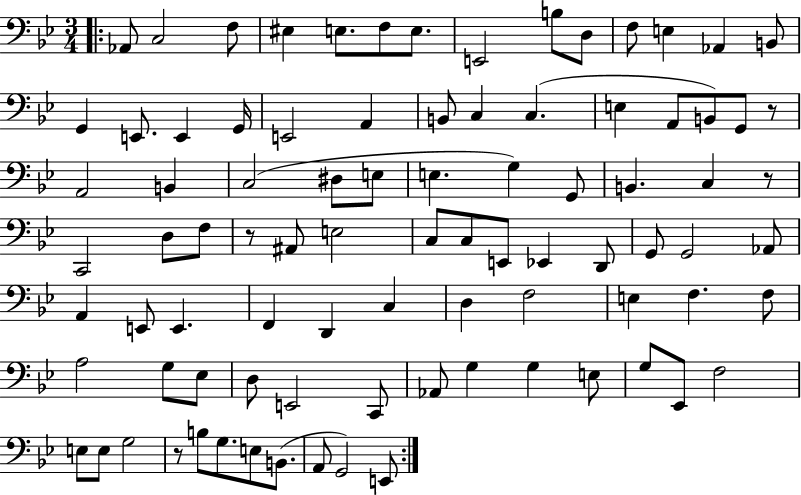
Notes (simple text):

Ab2/e C3/h F3/e E#3/q E3/e. F3/e E3/e. E2/h B3/e D3/e F3/e E3/q Ab2/q B2/e G2/q E2/e. E2/q G2/s E2/h A2/q B2/e C3/q C3/q. E3/q A2/e B2/e G2/e R/e A2/h B2/q C3/h D#3/e E3/e E3/q. G3/q G2/e B2/q. C3/q R/e C2/h D3/e F3/e R/e A#2/e E3/h C3/e C3/e E2/e Eb2/q D2/e G2/e G2/h Ab2/e A2/q E2/e E2/q. F2/q D2/q C3/q D3/q F3/h E3/q F3/q. F3/e A3/h G3/e Eb3/e D3/e E2/h C2/e Ab2/e G3/q G3/q E3/e G3/e Eb2/e F3/h E3/e E3/e G3/h R/e B3/e G3/e. E3/e B2/e. A2/e G2/h E2/e